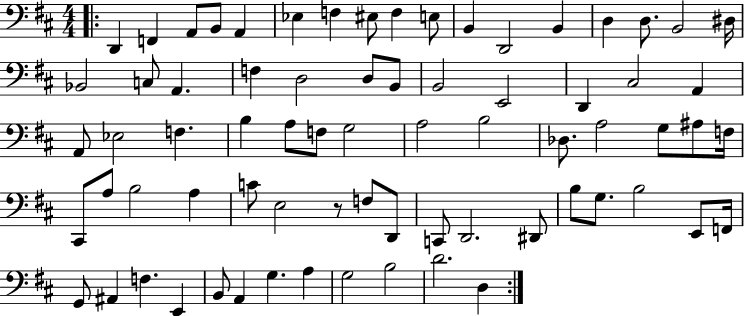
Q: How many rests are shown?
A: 1